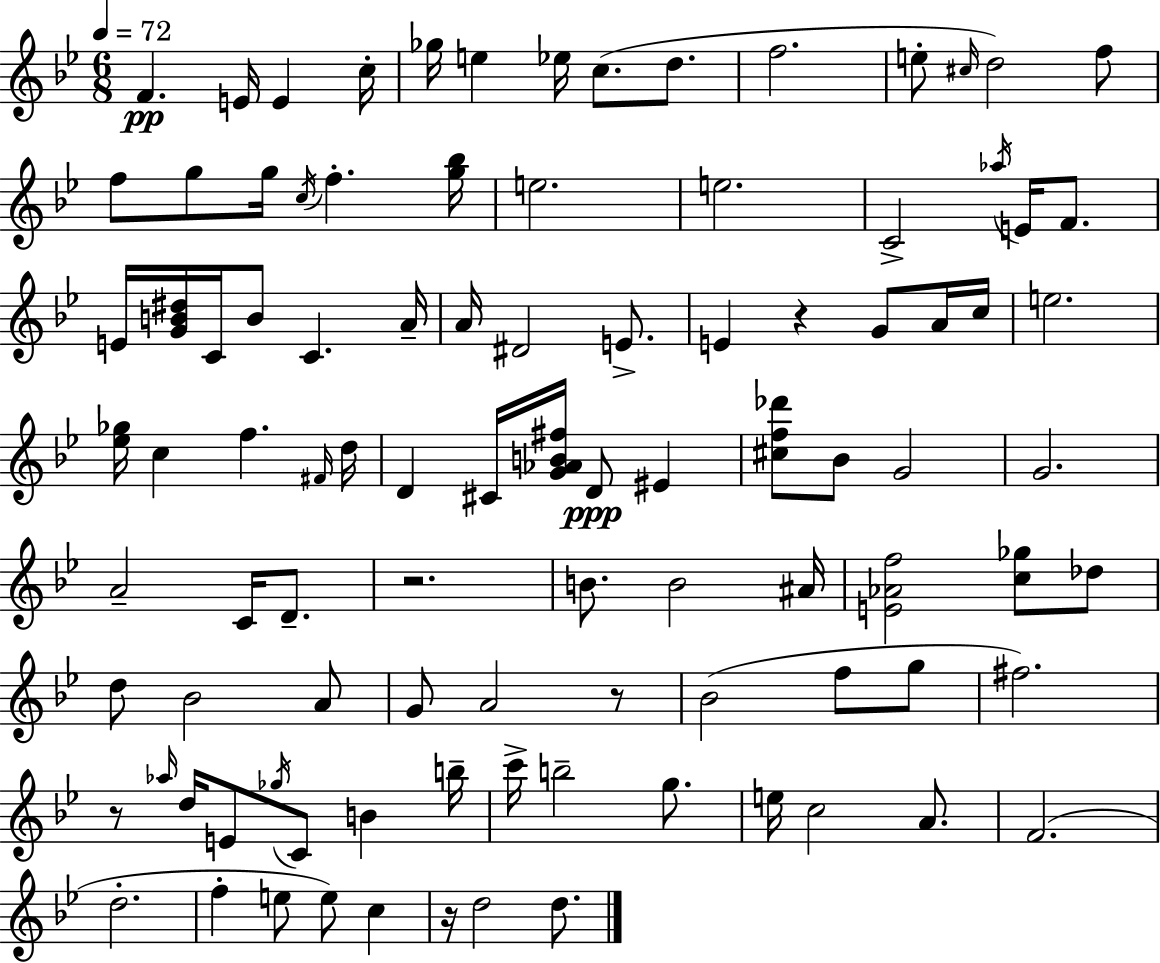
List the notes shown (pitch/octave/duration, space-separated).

F4/q. E4/s E4/q C5/s Gb5/s E5/q Eb5/s C5/e. D5/e. F5/h. E5/e {C#5/s} D5/h F5/e F5/e G5/e G5/s {C5/s} F5/q. [G5,Bb5]/s E5/h. E5/h. C4/h {Ab5/s} E4/s F4/e. E4/s [G4,B4,D#5]/s C4/s B4/e C4/q. A4/s A4/s D#4/h E4/e. E4/q R/q G4/e A4/s C5/s E5/h. [Eb5,Gb5]/s C5/q F5/q. {F#4/s} D5/s D4/q C#4/s [G4,Ab4,B4,F#5]/s D4/e E#4/q [C#5,F5,Db6]/e Bb4/e G4/h G4/h. A4/h C4/s D4/e. R/h. B4/e. B4/h A#4/s [E4,Ab4,F5]/h [C5,Gb5]/e Db5/e D5/e Bb4/h A4/e G4/e A4/h R/e Bb4/h F5/e G5/e F#5/h. R/e {Ab5/s} D5/s E4/e {Gb5/s} C4/e B4/q B5/s C6/s B5/h G5/e. E5/s C5/h A4/e. F4/h. D5/h. F5/q E5/e E5/e C5/q R/s D5/h D5/e.